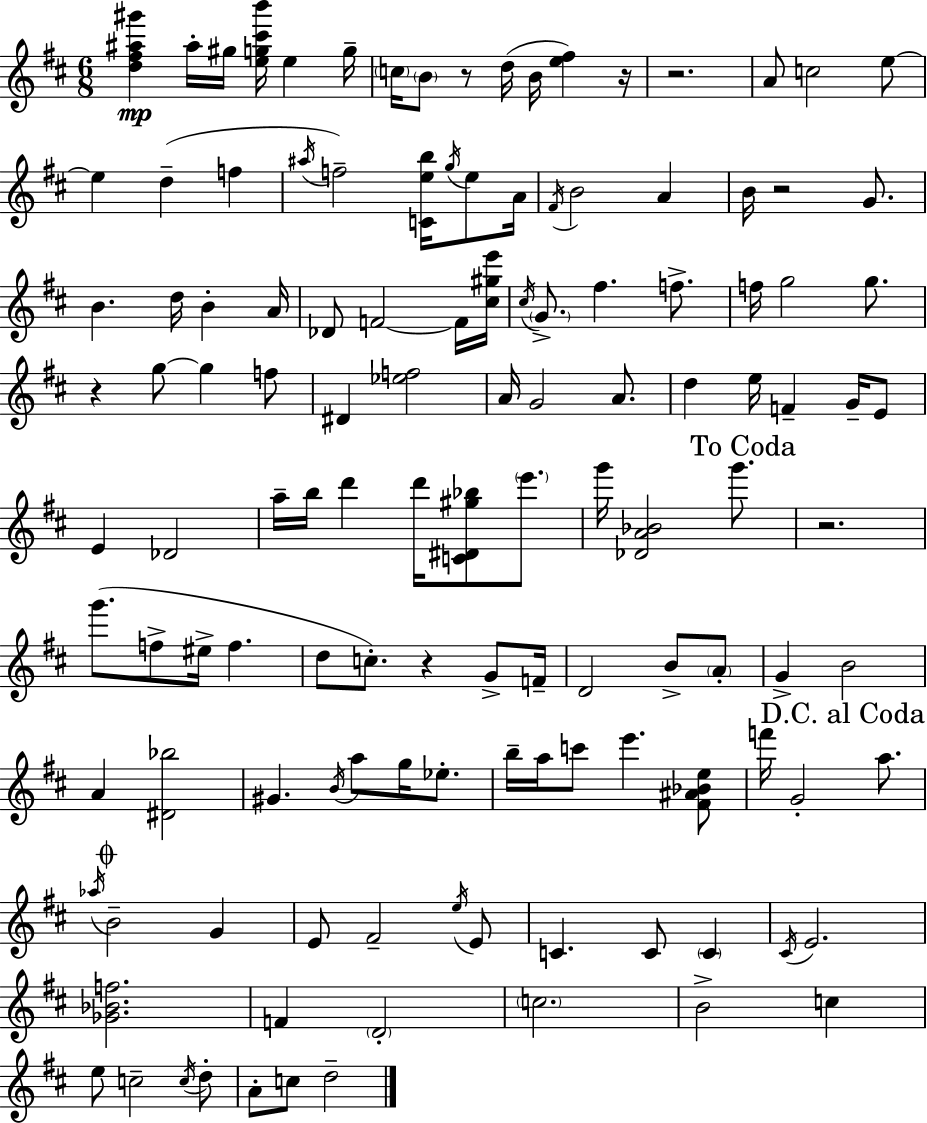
X:1
T:
M:6/8
L:1/8
K:D
!mp![df^a^g']2 .^a/2 ^g/2 [e=gc'b']/2 e2 !tenuto!=g/2 | =c/2 B z (d/2 B/2 [ef]2) z/2 | z6 | A =c4 e- |
e2 (!tenuto!d2 =f2 | {/^a/2} !tenuto!=f4) [=Ceb]/2 {/g/2} e =A/2 | {/F/2} B4 A2 | B/2 z4 G3/2 |
B3 d/2 .B2 A/2 | _D =F4- =F/2 [c^ge']/2 | {/c/2} !accent!G3/2 f3 !accent!=f3/2 | =f/2 g4 g3/2 |
z2 g- g2 =f | ^D2 [_e=f]4 | A/2 G4 A3/2 | d2 e/2 !tenuto!=F2 !tenuto!G/2 E |
E2 _D4 | !tenuto!a/2 b/2 d'2 d'/2 [=C^D^g_b] e'3/2 | g'/2 [_DA_B]4 g'3/2 "^To Coda"| z6 |
(g'3/2 !accent!=f !accent!^e/2 =f3 | d .=c3/2) z2 !accent!G !tenuto!=F/2 | D4 !accent!B .A | !accent!G2 B4 |
A2 [^D_b]4 | ^G3 {/B/2} a =g/2 ._e3/2 | !tenuto!b/2 a/2 =c' e'3 [F^A_Be] | =f'/2 .G4 a3/2 "^D.C. al Coda"|
{/_a/2} !coda!!tenuto!B4 G2 | E !tenuto!F4 {/e/2} E | =C3 =C =C2 | {/C/2} E6 |
[_G_B=f]6 | =F2 .D4 | =c6 | !accent!B4 =c2 |
e !tenuto!=c4 {/=c/2} .d | .A =c !tenuto!d4 |]